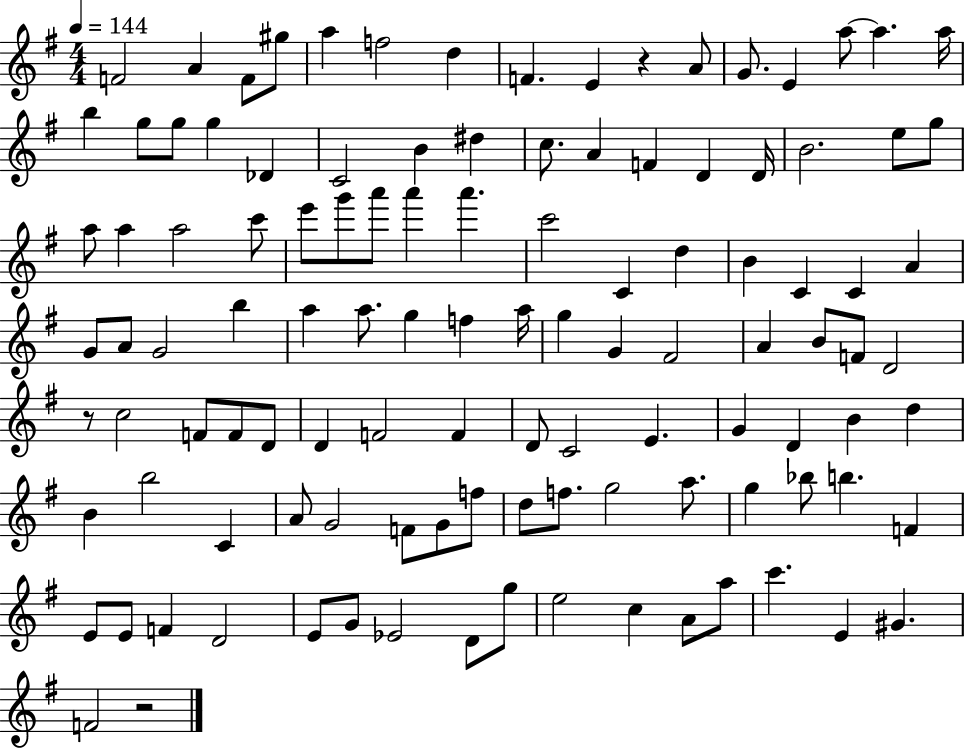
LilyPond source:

{
  \clef treble
  \numericTimeSignature
  \time 4/4
  \key g \major
  \tempo 4 = 144
  f'2 a'4 f'8 gis''8 | a''4 f''2 d''4 | f'4. e'4 r4 a'8 | g'8. e'4 a''8~ a''4. a''16 | \break b''4 g''8 g''8 g''4 des'4 | c'2 b'4 dis''4 | c''8. a'4 f'4 d'4 d'16 | b'2. e''8 g''8 | \break a''8 a''4 a''2 c'''8 | e'''8 g'''8 a'''8 a'''4 a'''4. | c'''2 c'4 d''4 | b'4 c'4 c'4 a'4 | \break g'8 a'8 g'2 b''4 | a''4 a''8. g''4 f''4 a''16 | g''4 g'4 fis'2 | a'4 b'8 f'8 d'2 | \break r8 c''2 f'8 f'8 d'8 | d'4 f'2 f'4 | d'8 c'2 e'4. | g'4 d'4 b'4 d''4 | \break b'4 b''2 c'4 | a'8 g'2 f'8 g'8 f''8 | d''8 f''8. g''2 a''8. | g''4 bes''8 b''4. f'4 | \break e'8 e'8 f'4 d'2 | e'8 g'8 ees'2 d'8 g''8 | e''2 c''4 a'8 a''8 | c'''4. e'4 gis'4. | \break f'2 r2 | \bar "|."
}